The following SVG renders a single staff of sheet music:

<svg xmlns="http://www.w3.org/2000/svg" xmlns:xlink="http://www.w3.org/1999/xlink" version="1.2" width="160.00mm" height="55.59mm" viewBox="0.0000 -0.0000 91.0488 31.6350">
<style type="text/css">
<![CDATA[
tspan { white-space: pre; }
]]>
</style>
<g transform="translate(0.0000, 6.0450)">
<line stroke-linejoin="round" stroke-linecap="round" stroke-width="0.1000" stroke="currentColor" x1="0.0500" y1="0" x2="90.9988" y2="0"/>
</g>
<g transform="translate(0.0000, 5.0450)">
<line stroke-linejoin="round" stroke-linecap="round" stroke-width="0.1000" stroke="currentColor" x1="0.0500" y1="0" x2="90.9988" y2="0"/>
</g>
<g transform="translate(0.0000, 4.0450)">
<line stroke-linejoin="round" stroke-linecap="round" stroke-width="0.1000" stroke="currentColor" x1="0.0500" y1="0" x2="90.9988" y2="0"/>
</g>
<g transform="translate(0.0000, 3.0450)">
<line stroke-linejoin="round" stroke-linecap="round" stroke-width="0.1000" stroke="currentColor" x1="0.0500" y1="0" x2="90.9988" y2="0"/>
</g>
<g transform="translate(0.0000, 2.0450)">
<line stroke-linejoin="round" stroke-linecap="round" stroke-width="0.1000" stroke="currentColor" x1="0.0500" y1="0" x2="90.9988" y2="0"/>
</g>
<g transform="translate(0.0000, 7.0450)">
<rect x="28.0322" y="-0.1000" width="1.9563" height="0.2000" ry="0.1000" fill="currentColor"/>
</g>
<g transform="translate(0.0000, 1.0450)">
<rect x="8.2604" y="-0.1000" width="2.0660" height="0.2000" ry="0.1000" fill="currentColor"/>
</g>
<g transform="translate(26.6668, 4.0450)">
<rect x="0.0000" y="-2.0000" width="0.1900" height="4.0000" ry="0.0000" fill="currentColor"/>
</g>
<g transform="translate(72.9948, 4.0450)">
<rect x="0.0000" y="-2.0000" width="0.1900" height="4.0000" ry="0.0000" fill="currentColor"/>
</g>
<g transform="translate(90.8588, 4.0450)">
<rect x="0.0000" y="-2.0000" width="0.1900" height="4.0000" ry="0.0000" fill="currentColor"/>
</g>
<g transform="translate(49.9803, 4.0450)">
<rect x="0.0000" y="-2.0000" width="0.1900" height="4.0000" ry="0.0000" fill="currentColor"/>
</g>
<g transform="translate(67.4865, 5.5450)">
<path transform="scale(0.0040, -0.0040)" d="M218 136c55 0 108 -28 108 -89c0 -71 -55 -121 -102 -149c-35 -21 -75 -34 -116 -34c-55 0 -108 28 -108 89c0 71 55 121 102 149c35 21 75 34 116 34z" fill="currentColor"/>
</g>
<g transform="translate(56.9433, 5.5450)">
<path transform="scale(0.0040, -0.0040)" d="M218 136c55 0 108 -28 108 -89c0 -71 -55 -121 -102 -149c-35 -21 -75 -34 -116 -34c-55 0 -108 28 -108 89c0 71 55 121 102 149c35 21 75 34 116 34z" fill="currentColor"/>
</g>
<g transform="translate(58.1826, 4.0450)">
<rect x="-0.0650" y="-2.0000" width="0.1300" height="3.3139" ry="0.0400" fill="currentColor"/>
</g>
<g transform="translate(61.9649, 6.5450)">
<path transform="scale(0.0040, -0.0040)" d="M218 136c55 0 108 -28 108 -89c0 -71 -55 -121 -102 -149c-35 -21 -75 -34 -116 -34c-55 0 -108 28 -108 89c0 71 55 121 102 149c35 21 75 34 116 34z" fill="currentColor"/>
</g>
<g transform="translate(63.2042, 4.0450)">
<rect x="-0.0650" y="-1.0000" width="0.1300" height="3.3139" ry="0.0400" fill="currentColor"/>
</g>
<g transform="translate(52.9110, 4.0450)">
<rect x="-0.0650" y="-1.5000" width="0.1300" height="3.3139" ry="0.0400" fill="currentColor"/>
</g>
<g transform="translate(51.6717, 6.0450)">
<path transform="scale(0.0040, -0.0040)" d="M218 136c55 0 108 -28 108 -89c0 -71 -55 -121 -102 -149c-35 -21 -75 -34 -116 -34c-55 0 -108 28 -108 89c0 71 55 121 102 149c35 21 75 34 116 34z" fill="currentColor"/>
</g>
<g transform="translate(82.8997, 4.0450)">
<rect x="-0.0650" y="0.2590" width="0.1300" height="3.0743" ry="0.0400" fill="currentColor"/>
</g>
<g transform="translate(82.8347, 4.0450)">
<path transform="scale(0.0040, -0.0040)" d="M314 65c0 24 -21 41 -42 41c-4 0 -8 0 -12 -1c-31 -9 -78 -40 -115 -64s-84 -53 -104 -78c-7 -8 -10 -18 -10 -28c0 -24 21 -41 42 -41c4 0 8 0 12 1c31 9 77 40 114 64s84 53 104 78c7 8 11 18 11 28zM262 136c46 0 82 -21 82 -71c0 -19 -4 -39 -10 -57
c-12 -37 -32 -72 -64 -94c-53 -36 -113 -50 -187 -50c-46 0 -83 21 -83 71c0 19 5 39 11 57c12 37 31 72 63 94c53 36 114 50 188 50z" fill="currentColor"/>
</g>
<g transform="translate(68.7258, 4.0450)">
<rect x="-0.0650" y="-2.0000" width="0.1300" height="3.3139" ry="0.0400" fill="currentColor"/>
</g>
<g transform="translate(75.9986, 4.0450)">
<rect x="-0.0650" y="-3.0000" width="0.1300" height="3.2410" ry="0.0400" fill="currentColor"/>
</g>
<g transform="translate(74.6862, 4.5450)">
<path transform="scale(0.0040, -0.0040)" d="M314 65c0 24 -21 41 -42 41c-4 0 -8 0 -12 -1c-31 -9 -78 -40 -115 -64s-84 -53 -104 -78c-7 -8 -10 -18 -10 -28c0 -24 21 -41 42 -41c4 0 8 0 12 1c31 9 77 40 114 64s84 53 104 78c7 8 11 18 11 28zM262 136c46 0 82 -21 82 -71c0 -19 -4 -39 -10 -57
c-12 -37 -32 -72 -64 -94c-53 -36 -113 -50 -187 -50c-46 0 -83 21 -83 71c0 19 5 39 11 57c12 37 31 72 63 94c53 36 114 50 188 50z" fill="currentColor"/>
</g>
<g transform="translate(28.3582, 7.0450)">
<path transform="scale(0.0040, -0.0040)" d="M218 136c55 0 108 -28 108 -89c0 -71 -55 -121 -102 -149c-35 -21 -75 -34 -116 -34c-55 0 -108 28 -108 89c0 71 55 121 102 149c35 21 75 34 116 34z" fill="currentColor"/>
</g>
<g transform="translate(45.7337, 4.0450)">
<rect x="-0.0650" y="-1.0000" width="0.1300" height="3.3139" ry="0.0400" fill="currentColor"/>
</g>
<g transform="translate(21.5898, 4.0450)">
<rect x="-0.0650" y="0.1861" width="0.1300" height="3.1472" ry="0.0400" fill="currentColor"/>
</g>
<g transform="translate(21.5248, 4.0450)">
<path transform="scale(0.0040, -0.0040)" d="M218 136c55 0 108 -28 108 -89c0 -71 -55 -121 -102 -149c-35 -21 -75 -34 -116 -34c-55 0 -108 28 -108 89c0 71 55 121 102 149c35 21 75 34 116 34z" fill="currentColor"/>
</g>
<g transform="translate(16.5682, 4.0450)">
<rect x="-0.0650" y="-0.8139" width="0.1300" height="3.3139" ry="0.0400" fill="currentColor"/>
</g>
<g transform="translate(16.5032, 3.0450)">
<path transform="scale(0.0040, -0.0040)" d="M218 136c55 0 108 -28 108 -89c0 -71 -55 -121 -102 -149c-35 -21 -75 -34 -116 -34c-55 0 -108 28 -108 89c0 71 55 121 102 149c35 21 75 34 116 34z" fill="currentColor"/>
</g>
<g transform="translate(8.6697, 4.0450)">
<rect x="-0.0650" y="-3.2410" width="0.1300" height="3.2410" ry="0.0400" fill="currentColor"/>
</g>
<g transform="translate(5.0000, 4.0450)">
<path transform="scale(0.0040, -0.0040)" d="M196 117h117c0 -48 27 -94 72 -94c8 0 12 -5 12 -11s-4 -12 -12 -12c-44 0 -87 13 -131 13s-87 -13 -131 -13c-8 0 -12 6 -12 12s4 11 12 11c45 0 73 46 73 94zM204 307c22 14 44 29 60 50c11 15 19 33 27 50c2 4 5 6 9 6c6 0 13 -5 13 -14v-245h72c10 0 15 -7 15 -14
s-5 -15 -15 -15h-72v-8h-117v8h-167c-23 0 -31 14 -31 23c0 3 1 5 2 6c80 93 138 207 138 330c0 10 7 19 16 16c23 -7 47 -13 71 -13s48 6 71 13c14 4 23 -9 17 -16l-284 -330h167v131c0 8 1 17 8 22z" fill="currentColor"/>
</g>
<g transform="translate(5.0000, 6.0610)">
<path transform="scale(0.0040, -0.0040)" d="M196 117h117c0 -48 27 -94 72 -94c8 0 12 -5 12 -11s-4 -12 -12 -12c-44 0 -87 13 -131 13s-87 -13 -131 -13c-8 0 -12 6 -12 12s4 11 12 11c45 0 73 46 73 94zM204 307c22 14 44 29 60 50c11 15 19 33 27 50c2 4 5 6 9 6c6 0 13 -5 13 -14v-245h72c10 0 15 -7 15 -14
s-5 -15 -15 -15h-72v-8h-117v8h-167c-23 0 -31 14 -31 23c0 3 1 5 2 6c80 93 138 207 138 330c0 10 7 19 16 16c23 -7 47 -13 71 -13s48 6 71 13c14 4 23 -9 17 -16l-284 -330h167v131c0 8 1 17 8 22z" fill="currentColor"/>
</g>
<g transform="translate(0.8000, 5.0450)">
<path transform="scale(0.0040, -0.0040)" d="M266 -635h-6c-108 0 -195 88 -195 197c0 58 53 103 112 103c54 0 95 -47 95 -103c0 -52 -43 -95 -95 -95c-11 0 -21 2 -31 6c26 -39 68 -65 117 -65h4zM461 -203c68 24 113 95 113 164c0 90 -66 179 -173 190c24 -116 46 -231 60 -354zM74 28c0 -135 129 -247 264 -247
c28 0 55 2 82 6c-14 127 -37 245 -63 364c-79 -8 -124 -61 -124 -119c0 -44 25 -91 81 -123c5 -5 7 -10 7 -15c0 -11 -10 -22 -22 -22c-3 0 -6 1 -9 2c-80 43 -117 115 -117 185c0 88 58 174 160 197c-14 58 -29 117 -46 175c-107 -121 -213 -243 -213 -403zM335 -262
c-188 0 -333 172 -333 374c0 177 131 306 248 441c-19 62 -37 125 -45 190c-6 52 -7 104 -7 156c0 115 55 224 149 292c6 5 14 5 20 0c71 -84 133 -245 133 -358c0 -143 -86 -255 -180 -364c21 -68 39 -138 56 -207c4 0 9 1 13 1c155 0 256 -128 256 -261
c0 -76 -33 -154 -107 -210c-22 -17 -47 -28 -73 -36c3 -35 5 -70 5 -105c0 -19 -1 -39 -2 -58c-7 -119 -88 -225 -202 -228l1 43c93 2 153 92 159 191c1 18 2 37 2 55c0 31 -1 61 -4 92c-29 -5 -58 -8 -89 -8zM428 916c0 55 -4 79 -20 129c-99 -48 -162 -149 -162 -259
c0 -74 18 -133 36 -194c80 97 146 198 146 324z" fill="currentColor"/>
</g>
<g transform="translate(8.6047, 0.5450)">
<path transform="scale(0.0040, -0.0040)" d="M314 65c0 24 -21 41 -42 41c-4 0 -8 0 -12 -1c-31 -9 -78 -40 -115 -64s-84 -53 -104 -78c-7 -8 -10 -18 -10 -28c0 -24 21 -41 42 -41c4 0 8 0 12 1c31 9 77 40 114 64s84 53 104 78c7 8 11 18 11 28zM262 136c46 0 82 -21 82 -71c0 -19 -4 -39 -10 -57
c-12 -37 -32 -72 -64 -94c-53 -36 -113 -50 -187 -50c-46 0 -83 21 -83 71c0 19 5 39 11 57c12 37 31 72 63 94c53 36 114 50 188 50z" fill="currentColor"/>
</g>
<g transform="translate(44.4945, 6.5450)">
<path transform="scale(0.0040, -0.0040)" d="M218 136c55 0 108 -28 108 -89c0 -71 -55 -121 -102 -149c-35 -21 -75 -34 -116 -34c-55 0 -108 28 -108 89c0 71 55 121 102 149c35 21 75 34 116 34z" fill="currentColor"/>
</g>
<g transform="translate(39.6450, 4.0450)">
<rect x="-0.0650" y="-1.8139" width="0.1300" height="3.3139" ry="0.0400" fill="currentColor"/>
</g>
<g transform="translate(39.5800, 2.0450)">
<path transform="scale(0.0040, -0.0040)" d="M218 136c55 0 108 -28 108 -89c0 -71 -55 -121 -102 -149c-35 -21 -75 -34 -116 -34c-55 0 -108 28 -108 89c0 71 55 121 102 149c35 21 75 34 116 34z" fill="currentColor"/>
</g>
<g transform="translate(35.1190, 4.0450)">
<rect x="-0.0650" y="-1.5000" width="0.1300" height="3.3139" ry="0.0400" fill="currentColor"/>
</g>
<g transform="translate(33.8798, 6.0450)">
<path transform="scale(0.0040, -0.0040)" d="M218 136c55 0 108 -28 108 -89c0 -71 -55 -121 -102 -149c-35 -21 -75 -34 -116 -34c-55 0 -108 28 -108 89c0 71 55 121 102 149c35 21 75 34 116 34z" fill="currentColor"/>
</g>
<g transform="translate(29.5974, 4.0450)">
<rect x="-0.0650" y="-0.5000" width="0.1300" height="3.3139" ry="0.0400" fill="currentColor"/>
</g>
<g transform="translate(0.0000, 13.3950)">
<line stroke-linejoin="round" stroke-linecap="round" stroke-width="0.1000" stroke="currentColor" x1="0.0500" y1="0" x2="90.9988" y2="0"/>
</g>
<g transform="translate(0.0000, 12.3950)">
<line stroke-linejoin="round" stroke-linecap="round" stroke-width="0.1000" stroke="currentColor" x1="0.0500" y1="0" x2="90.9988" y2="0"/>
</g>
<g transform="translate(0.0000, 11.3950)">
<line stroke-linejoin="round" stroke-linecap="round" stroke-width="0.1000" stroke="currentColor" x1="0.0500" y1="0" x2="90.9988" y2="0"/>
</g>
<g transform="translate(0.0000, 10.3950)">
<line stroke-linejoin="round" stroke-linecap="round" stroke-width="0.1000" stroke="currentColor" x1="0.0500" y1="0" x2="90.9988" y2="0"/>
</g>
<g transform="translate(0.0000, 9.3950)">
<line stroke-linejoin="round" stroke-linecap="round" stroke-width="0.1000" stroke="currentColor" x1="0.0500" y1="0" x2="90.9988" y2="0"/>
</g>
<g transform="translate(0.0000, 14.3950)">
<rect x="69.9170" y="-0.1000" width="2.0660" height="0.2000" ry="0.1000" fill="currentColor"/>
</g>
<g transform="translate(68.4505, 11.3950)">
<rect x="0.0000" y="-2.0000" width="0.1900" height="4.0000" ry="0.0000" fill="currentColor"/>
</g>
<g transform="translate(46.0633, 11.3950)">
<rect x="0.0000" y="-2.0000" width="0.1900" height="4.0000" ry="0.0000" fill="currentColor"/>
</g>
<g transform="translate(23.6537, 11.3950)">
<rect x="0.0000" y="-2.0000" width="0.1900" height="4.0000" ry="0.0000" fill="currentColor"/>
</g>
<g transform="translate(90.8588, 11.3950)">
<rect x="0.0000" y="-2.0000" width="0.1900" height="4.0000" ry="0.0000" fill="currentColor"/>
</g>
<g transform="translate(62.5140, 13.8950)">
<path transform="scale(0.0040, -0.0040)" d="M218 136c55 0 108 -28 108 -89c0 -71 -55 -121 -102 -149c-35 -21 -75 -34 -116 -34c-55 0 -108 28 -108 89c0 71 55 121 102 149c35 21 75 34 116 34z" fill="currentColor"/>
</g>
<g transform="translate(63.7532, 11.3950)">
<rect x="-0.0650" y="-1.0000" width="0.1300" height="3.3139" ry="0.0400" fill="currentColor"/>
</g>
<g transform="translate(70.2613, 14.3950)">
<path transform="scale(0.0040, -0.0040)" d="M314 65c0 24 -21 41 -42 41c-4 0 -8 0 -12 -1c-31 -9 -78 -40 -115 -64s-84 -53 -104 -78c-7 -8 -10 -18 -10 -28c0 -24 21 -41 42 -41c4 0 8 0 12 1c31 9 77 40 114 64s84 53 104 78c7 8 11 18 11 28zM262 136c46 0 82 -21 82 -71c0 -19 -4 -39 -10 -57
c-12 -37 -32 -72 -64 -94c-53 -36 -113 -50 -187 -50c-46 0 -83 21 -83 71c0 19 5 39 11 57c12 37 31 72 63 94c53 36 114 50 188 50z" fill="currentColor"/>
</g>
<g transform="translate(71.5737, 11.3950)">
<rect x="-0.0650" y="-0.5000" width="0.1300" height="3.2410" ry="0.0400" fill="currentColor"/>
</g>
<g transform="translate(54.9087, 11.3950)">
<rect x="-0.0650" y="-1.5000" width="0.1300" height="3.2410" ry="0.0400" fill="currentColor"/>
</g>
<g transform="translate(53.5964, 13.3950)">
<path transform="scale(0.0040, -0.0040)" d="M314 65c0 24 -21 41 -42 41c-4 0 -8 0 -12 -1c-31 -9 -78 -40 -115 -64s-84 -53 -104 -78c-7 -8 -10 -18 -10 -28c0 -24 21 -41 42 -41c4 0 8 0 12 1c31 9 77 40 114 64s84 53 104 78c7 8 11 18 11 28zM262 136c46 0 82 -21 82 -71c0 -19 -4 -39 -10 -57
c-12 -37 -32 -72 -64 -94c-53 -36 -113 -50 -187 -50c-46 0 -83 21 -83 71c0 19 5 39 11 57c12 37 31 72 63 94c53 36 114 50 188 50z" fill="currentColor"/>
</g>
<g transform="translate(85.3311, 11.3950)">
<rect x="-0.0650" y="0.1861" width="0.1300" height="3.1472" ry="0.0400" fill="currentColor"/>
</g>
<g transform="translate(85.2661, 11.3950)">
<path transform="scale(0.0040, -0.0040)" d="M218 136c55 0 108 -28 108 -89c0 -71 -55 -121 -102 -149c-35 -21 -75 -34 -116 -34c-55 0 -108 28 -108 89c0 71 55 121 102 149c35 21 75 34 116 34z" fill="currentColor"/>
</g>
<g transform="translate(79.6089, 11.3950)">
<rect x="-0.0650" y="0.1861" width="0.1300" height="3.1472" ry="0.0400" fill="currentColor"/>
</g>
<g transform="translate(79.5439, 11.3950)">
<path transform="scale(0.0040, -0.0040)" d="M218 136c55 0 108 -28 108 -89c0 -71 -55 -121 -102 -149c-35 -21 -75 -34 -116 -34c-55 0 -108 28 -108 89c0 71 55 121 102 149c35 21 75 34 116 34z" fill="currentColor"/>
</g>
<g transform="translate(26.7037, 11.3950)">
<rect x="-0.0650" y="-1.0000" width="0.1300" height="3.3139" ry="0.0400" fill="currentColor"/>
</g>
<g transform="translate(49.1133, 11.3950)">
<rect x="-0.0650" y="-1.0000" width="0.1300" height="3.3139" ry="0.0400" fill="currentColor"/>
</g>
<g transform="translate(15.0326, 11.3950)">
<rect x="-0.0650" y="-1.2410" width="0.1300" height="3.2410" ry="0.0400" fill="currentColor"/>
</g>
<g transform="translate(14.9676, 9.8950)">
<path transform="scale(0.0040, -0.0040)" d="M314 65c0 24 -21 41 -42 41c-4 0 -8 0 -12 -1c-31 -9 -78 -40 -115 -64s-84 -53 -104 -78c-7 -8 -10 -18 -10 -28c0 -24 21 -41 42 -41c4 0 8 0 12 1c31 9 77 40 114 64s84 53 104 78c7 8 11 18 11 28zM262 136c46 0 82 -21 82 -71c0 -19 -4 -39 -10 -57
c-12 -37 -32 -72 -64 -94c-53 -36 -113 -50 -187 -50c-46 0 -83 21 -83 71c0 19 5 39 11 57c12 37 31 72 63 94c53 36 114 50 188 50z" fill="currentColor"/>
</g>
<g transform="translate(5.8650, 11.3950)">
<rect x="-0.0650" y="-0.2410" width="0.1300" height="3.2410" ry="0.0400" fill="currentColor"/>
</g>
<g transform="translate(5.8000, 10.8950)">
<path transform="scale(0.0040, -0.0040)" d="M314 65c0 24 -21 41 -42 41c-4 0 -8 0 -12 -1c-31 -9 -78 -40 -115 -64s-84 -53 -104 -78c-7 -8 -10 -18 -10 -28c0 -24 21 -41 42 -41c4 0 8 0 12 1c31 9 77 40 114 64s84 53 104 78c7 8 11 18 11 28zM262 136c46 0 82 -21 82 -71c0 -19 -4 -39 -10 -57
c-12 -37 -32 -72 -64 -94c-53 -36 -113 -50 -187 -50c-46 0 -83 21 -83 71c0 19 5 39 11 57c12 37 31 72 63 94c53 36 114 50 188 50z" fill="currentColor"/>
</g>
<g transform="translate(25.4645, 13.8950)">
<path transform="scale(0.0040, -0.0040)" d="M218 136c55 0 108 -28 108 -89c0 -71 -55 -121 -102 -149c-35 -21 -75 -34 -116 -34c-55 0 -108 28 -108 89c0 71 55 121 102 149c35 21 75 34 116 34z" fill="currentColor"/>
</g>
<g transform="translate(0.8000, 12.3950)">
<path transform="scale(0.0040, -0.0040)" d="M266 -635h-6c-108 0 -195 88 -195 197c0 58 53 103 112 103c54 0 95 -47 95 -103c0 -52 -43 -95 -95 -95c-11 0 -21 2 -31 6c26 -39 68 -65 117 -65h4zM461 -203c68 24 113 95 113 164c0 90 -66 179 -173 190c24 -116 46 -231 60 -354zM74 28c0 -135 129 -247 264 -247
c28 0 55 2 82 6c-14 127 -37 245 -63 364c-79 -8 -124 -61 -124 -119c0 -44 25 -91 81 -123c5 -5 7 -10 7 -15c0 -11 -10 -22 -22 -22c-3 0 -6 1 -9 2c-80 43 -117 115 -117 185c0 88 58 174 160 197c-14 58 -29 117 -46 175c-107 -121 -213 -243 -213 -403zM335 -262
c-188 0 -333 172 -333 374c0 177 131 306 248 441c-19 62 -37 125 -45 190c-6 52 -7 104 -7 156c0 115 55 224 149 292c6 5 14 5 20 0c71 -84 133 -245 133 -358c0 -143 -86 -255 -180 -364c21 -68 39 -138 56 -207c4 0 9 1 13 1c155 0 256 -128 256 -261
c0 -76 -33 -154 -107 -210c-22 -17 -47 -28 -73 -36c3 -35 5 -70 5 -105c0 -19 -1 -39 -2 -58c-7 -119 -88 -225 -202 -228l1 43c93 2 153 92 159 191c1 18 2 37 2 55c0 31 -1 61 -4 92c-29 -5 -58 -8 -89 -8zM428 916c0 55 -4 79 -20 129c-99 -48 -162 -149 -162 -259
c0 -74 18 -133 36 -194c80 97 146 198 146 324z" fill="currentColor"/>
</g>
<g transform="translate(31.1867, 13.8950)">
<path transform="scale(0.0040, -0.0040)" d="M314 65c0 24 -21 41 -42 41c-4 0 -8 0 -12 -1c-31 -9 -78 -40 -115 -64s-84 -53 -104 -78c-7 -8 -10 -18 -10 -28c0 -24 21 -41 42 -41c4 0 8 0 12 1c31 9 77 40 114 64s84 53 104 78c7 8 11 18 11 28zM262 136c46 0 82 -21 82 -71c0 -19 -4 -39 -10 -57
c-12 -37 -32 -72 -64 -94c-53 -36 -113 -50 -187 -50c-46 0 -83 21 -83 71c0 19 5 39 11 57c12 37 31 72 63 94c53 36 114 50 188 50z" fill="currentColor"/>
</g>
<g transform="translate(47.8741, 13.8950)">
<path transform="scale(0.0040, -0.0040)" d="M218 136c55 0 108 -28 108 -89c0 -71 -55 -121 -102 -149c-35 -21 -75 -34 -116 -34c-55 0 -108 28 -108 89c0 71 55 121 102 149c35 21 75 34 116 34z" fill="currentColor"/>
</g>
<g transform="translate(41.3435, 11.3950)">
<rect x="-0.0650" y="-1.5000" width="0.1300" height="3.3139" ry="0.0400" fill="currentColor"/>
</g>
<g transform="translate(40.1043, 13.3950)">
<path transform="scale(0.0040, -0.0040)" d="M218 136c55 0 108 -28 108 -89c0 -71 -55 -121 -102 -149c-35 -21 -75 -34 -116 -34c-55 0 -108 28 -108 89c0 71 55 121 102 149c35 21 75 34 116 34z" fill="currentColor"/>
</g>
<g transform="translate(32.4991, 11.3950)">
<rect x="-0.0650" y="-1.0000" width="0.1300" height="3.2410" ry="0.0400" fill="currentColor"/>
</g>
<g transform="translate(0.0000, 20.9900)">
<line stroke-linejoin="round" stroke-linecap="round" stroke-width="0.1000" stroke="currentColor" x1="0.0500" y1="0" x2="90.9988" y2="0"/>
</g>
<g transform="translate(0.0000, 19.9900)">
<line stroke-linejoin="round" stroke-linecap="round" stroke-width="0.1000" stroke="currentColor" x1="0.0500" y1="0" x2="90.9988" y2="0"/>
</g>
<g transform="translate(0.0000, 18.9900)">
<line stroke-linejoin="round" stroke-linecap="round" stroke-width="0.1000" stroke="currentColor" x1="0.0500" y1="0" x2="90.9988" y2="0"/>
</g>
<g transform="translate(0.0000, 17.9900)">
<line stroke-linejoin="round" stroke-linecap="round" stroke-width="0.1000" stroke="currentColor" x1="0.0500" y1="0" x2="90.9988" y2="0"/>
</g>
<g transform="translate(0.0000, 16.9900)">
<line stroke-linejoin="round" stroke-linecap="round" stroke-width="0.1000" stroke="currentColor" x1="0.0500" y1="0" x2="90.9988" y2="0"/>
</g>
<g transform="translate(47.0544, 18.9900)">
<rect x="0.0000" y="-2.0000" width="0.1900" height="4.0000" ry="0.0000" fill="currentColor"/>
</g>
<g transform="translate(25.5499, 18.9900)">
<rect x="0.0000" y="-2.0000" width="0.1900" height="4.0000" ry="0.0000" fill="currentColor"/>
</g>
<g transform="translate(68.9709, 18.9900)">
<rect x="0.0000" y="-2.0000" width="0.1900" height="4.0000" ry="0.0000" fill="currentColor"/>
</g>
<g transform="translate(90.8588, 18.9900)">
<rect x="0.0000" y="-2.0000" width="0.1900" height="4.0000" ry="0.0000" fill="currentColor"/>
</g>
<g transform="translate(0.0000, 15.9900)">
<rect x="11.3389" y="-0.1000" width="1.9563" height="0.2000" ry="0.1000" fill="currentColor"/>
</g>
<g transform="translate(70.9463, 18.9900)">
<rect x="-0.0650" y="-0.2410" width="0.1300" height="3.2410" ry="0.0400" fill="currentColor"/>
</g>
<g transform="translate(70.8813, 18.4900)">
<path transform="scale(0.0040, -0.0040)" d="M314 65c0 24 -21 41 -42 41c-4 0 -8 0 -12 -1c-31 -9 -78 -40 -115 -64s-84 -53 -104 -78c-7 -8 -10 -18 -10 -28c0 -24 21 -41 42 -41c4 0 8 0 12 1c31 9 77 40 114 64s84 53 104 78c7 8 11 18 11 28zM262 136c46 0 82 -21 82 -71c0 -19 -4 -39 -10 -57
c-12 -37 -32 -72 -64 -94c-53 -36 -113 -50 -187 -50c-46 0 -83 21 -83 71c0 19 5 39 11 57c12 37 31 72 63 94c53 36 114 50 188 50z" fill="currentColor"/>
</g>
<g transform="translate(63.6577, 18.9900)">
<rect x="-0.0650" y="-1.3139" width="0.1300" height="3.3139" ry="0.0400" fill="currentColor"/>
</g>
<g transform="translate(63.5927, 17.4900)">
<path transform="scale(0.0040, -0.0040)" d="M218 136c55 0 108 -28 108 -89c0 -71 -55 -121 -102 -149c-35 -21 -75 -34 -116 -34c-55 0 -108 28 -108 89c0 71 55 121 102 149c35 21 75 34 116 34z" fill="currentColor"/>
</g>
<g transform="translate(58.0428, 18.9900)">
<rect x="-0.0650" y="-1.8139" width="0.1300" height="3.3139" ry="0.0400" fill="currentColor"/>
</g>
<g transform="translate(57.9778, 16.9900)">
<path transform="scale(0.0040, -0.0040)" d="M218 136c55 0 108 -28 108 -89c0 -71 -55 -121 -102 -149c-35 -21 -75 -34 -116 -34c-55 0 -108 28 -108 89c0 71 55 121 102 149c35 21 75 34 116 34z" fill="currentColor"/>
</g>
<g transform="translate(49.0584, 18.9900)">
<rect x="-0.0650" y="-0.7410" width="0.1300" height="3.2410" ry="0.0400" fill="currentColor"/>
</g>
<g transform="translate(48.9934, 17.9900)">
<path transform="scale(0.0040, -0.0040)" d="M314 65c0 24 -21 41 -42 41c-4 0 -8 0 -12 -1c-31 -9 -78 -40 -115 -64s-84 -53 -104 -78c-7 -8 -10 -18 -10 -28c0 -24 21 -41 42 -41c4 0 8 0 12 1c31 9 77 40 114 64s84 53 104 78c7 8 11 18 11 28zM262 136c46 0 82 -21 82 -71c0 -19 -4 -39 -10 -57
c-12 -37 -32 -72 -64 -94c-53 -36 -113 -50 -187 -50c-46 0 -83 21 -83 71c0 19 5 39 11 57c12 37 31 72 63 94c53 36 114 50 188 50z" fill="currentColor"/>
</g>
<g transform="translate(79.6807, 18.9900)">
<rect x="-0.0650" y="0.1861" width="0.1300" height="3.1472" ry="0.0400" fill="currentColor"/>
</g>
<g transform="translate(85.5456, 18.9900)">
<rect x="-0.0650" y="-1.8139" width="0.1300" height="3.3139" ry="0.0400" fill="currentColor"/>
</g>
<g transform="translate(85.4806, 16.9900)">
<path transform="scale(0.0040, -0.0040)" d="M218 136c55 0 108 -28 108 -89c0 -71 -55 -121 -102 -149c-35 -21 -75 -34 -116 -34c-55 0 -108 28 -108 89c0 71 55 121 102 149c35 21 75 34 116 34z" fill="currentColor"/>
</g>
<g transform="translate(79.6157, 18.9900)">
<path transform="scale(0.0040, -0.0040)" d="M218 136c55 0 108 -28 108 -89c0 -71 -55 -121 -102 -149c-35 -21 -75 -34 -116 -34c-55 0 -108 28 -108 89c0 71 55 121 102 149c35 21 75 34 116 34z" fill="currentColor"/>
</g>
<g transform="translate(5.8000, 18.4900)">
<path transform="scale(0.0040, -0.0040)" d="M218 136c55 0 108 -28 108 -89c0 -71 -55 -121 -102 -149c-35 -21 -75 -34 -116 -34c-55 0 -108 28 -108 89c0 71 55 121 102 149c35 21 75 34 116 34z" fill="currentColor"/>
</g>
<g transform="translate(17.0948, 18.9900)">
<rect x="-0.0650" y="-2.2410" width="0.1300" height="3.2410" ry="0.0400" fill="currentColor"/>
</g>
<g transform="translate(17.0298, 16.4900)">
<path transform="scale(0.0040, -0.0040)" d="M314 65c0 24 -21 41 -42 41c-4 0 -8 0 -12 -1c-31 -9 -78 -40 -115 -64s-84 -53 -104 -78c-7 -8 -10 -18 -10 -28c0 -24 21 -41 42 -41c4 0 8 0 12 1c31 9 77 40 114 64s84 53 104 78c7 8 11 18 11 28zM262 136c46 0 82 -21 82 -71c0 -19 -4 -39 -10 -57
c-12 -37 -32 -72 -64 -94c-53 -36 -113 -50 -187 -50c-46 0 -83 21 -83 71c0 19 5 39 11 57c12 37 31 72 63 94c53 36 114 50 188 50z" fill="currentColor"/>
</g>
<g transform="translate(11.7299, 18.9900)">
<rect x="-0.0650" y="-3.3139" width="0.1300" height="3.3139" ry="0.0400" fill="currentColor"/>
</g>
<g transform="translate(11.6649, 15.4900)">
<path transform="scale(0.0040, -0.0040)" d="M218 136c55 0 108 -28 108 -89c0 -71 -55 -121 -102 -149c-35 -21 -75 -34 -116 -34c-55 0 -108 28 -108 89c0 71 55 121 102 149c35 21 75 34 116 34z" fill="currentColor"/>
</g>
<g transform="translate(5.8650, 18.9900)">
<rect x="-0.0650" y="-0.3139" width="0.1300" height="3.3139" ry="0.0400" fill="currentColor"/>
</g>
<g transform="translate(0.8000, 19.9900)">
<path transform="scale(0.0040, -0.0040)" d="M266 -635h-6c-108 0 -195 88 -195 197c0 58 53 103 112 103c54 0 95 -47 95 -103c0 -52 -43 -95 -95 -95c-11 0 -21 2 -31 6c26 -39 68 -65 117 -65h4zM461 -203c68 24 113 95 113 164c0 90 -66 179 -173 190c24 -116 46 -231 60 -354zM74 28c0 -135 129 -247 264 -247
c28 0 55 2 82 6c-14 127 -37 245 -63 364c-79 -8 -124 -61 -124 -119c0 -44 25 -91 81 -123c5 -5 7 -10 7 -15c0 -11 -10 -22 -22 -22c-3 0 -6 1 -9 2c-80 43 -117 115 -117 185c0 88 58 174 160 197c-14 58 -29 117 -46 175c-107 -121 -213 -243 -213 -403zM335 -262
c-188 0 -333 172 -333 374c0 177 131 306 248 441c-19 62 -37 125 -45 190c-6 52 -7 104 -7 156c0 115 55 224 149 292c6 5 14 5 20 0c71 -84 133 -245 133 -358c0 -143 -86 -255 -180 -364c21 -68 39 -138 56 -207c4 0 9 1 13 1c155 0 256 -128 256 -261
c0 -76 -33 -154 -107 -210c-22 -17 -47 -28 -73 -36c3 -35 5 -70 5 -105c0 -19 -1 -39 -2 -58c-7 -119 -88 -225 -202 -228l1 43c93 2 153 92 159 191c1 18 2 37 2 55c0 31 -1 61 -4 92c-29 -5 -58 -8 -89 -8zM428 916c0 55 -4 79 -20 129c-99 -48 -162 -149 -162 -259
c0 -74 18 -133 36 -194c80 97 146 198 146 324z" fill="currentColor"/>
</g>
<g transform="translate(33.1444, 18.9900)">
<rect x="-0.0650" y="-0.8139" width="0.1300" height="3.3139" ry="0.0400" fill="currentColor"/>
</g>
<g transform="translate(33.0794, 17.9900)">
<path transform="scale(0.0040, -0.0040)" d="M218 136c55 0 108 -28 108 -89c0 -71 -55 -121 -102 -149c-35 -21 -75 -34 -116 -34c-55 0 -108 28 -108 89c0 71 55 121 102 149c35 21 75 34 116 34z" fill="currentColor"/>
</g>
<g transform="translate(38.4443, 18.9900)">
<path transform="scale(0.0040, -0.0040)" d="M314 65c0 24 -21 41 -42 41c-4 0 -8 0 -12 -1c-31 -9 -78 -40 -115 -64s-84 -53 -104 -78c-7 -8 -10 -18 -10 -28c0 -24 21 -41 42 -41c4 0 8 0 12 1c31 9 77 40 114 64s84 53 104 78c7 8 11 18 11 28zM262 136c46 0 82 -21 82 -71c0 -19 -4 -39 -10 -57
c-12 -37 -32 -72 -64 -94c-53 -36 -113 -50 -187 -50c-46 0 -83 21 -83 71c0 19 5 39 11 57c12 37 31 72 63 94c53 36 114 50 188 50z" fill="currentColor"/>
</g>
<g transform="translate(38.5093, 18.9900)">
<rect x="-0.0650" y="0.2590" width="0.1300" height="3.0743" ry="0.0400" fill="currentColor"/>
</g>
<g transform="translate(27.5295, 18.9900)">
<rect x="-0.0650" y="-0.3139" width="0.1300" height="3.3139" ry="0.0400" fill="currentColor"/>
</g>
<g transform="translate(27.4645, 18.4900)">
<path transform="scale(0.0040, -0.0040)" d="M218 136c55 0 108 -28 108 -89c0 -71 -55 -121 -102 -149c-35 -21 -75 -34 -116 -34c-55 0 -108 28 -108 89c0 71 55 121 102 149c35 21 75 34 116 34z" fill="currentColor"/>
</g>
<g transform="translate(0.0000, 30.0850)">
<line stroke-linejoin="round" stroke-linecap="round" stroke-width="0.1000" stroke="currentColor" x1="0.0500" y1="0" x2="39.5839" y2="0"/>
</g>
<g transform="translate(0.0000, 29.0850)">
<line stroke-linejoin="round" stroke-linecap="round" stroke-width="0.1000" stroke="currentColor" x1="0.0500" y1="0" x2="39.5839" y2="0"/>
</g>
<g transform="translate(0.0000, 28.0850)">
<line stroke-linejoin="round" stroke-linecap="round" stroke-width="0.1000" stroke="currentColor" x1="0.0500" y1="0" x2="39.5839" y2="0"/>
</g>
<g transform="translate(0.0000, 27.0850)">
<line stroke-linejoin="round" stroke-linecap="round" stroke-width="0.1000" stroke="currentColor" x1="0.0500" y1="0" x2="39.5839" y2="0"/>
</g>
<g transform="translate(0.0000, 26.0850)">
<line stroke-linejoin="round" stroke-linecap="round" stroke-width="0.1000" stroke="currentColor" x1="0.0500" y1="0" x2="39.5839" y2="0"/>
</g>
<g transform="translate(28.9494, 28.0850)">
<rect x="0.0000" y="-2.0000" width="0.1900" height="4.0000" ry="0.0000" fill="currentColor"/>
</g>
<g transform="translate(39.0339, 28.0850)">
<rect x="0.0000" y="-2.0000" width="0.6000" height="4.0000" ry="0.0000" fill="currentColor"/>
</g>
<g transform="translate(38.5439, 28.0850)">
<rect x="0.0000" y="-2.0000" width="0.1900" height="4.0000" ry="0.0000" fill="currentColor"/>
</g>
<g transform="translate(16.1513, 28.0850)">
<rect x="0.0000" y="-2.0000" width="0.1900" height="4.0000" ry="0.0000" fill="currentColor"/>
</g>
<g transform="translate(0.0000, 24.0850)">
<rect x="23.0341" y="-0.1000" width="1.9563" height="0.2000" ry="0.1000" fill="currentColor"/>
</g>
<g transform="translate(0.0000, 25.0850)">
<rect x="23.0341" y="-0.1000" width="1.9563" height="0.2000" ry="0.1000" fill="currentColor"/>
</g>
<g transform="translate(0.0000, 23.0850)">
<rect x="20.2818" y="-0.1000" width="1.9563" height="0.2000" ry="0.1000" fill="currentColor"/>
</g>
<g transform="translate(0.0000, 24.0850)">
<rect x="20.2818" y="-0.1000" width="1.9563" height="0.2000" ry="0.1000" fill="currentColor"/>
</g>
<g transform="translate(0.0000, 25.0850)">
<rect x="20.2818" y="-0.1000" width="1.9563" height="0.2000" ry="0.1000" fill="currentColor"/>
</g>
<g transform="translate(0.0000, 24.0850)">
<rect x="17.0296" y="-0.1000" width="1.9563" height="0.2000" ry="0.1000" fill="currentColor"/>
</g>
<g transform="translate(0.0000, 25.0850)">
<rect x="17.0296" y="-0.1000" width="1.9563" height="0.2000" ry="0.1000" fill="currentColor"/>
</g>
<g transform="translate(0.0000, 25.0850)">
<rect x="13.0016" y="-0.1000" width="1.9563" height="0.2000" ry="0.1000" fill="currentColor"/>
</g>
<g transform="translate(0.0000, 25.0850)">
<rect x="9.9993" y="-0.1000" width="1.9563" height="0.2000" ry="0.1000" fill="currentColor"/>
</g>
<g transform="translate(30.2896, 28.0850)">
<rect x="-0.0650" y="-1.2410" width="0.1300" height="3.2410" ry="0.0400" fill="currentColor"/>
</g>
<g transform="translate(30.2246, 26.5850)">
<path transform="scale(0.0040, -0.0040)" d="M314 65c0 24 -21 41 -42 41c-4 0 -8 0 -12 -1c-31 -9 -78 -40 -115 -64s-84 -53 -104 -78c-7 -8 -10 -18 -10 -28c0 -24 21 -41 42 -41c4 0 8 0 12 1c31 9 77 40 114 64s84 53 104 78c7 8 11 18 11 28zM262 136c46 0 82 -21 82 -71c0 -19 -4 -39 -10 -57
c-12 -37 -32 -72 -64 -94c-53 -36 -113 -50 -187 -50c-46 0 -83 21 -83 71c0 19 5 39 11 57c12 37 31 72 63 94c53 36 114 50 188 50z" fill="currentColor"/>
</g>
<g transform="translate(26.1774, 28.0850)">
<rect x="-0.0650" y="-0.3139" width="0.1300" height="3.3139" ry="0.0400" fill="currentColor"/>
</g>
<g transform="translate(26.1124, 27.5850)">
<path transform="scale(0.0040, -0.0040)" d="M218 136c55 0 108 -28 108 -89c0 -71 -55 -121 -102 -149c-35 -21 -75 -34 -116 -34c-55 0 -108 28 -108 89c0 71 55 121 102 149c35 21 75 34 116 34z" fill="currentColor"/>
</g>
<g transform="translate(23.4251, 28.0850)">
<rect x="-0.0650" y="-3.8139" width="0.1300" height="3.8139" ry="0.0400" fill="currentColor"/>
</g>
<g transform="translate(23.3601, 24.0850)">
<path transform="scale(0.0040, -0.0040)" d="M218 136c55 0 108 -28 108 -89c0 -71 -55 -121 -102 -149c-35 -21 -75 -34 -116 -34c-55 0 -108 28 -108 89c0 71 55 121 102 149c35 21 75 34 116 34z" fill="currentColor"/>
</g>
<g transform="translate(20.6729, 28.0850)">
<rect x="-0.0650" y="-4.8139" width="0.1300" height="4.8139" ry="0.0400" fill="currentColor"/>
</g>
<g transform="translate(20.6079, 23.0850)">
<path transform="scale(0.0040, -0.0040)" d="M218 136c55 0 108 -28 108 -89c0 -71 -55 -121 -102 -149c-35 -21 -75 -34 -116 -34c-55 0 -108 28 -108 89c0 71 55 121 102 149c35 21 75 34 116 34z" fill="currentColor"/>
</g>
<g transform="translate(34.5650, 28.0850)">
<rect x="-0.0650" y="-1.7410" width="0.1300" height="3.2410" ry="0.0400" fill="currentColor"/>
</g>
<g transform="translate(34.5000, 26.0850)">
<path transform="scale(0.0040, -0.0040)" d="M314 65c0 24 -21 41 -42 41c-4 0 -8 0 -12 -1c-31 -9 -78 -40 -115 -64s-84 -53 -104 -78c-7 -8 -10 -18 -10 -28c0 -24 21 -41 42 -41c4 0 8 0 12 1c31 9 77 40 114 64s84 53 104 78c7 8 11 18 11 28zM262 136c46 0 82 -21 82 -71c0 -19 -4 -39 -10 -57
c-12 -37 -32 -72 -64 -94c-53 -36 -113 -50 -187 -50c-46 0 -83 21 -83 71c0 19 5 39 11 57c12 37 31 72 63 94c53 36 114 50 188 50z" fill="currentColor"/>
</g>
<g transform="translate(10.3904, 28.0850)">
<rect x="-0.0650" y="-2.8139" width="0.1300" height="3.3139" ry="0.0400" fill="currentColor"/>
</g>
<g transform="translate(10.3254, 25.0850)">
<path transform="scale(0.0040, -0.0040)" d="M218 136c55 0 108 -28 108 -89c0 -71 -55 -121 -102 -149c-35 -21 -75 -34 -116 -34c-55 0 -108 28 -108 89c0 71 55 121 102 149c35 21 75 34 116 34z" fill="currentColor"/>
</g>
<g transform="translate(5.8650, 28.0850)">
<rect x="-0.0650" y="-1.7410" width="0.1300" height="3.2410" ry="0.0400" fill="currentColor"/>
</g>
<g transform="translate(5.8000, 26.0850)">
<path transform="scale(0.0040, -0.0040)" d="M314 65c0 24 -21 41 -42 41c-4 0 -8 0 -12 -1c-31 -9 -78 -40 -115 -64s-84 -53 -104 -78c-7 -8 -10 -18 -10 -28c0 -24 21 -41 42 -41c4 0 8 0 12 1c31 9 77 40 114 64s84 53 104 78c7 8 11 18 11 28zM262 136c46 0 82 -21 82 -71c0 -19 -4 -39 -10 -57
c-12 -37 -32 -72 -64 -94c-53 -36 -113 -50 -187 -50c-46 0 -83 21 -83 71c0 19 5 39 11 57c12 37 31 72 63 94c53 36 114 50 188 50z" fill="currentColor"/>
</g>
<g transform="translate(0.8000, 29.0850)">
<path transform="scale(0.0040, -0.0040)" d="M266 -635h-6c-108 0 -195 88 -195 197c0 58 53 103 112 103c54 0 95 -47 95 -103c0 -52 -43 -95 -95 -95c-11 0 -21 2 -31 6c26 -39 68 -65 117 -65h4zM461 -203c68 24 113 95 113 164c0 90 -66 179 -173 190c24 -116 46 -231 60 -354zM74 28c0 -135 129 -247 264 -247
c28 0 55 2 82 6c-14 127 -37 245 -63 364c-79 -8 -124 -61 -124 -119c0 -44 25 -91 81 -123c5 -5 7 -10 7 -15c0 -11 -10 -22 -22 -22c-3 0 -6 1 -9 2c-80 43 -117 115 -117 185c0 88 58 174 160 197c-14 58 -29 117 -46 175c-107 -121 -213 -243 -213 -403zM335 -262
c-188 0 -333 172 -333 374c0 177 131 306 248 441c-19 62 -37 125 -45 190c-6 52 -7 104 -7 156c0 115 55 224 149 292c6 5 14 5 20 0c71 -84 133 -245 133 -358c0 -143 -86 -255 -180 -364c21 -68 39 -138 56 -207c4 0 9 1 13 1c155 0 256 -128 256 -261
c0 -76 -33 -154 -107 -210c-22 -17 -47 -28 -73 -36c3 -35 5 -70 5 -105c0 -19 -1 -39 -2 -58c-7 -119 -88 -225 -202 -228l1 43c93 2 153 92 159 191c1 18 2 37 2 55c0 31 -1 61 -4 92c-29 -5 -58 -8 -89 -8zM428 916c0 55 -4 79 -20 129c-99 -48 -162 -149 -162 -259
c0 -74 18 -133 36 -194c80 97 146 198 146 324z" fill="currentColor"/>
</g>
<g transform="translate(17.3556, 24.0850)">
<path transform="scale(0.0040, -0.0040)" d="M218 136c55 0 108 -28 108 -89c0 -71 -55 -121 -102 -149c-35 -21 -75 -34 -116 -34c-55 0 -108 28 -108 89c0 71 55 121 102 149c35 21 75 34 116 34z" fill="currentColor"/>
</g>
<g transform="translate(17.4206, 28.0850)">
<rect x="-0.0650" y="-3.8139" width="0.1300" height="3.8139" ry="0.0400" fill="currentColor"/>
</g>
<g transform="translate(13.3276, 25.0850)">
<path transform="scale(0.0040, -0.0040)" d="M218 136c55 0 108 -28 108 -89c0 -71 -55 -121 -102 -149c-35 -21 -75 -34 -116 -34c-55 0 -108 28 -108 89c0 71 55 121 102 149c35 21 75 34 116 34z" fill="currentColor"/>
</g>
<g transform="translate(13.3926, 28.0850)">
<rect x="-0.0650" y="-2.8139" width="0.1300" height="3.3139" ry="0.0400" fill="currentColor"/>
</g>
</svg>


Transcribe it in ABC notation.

X:1
T:
M:4/4
L:1/8
K:C
b4 d2 B2 | C2 E2 f2 D2 | E2 F2 D2 F2 | A4 B4 |
c4 e4 | D2 D4 E2 | D2 E4 D2 | C4 B2 B2 |
c2 b2 g4 | c2 d2 B4 | d4 f2 e2 | c4 B2 f2 |
f4 a2 a2 | c'2 e'2 c'2 c2 | e4 f4 |]